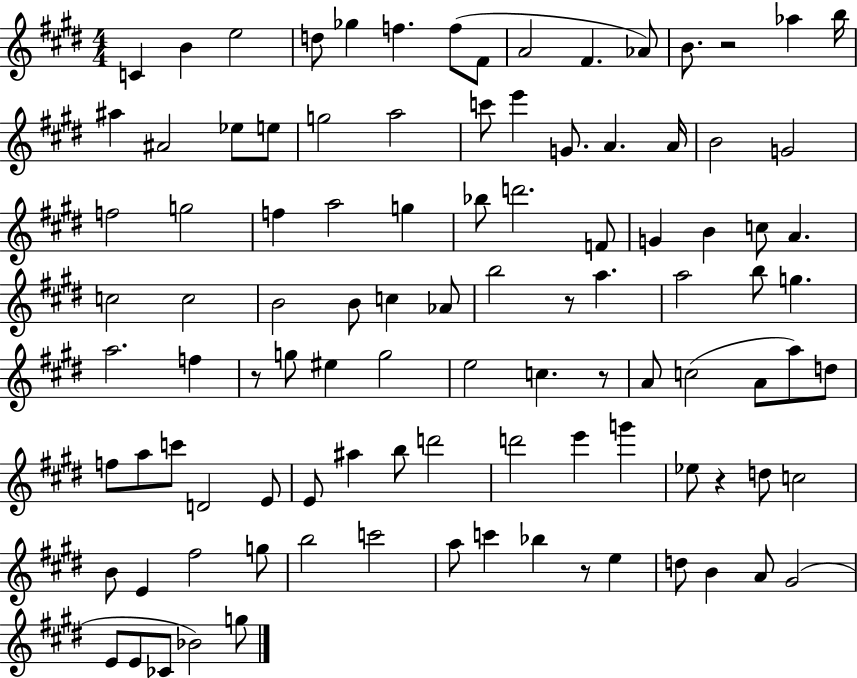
{
  \clef treble
  \numericTimeSignature
  \time 4/4
  \key e \major
  c'4 b'4 e''2 | d''8 ges''4 f''4. f''8( fis'8 | a'2 fis'4. aes'8) | b'8. r2 aes''4 b''16 | \break ais''4 ais'2 ees''8 e''8 | g''2 a''2 | c'''8 e'''4 g'8. a'4. a'16 | b'2 g'2 | \break f''2 g''2 | f''4 a''2 g''4 | bes''8 d'''2. f'8 | g'4 b'4 c''8 a'4. | \break c''2 c''2 | b'2 b'8 c''4 aes'8 | b''2 r8 a''4. | a''2 b''8 g''4. | \break a''2. f''4 | r8 g''8 eis''4 g''2 | e''2 c''4. r8 | a'8 c''2( a'8 a''8) d''8 | \break f''8 a''8 c'''8 d'2 e'8 | e'8 ais''4 b''8 d'''2 | d'''2 e'''4 g'''4 | ees''8 r4 d''8 c''2 | \break b'8 e'4 fis''2 g''8 | b''2 c'''2 | a''8 c'''4 bes''4 r8 e''4 | d''8 b'4 a'8 gis'2( | \break e'8 e'8 ces'8 bes'2) g''8 | \bar "|."
}